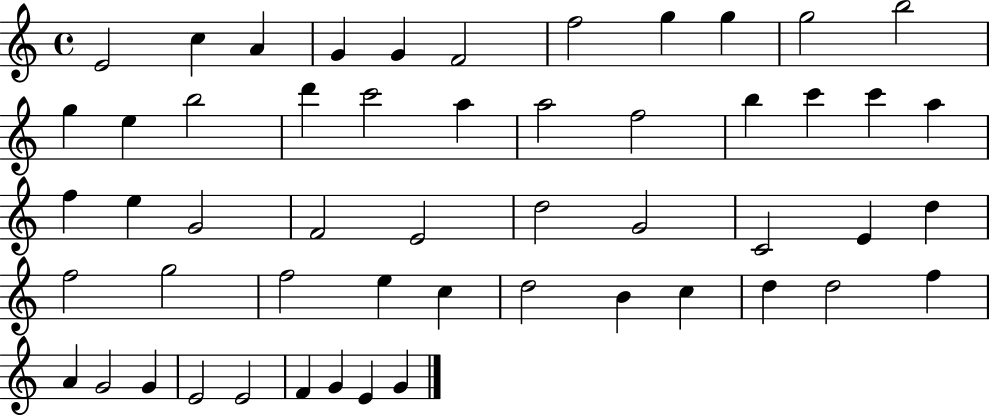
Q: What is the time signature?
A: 4/4